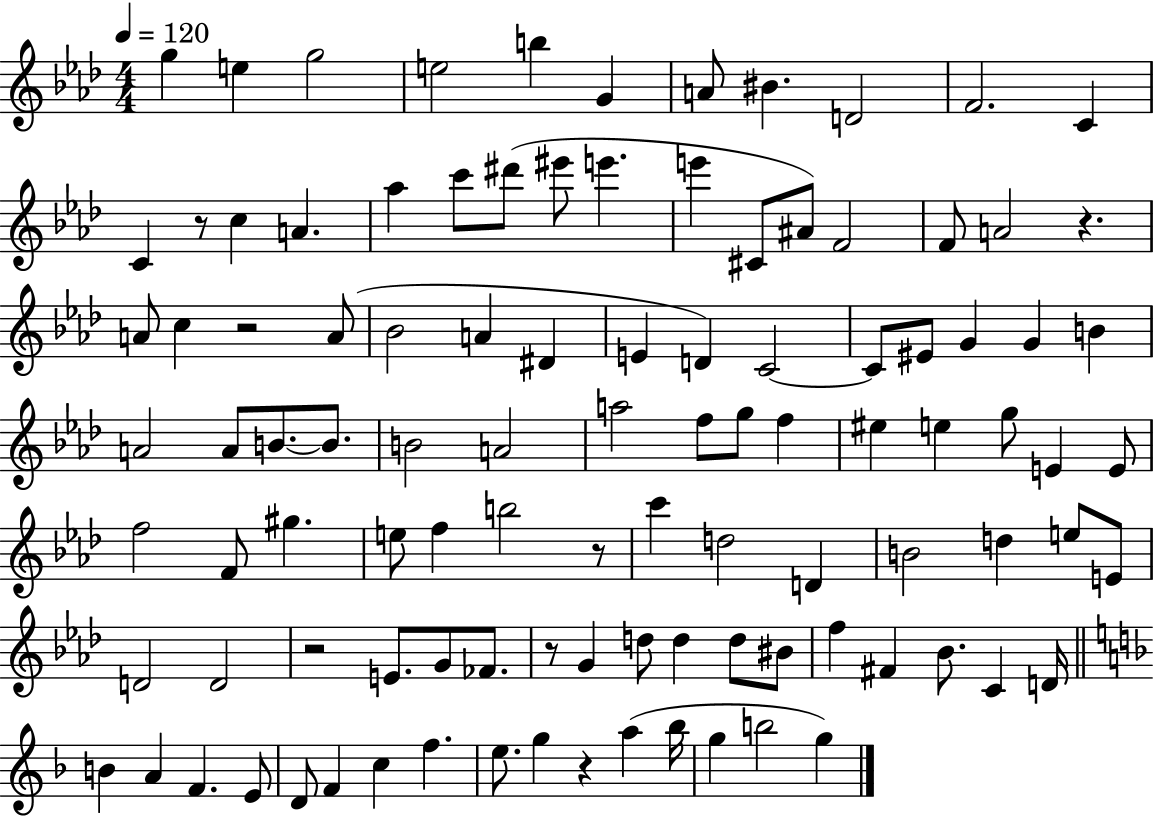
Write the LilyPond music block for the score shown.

{
  \clef treble
  \numericTimeSignature
  \time 4/4
  \key aes \major
  \tempo 4 = 120
  g''4 e''4 g''2 | e''2 b''4 g'4 | a'8 bis'4. d'2 | f'2. c'4 | \break c'4 r8 c''4 a'4. | aes''4 c'''8 dis'''8( eis'''8 e'''4. | e'''4 cis'8 ais'8) f'2 | f'8 a'2 r4. | \break a'8 c''4 r2 a'8( | bes'2 a'4 dis'4 | e'4 d'4) c'2~ | c'8 eis'8 g'4 g'4 b'4 | \break a'2 a'8 b'8.~ b'8. | b'2 a'2 | a''2 f''8 g''8 f''4 | eis''4 e''4 g''8 e'4 e'8 | \break f''2 f'8 gis''4. | e''8 f''4 b''2 r8 | c'''4 d''2 d'4 | b'2 d''4 e''8 e'8 | \break d'2 d'2 | r2 e'8. g'8 fes'8. | r8 g'4 d''8 d''4 d''8 bis'8 | f''4 fis'4 bes'8. c'4 d'16 | \break \bar "||" \break \key f \major b'4 a'4 f'4. e'8 | d'8 f'4 c''4 f''4. | e''8. g''4 r4 a''4( bes''16 | g''4 b''2 g''4) | \break \bar "|."
}